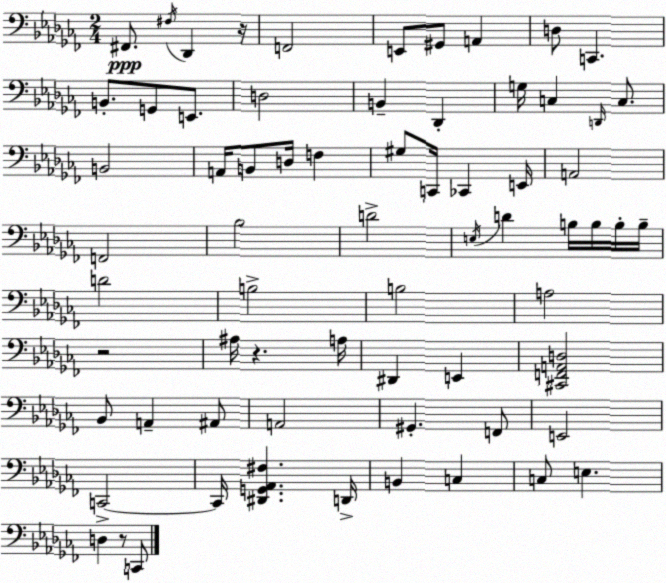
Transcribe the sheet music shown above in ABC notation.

X:1
T:
M:2/4
L:1/8
K:Abm clef=bass
!ppp!^F,,3/2 {/^F,/2} D,,2 z/2 | =F,,4 | =E,, ^G,, =A,,2 | =D, =C,,3 |
.=B,,3/2 =G,, =E,,3/2 | =D,4 | !tenuto!=B,,2 .D,,2 | =G,/2 =C,2 {=D,,/2} =C,3/2 |
=B,,4 | =A,,/2 =B,, =D,/2 =F,2 | ^G, =C,,/2 _C,,2 =E,,/2 | =A,,4 |
=F,,4 | B,4 | !accent!=D4 | {/=E,/2} =D2 =B,/2 =B,/2 .=B,/2 !tenuto!=B,/2 |
=D4 | !accent!=B,4 | =B,4 | =A,4 |
z4 | ^A,/2 z3 =A,/2 | ^D,,2 =E,,2 | [^C,,=F,,=A,,=D,]4 |
B,, !tenuto!=A,,2 ^A,, | =A,,4 | .^G,,3 =F,, | =E,,4 |
!accent!=C,,4- | =C,,/2 [^D,,=G,,A,,^F,]3 !accent!=D,,/2 | =B,,2 =C,2 | =C, =E,3 |
=D,2 z =C,, |]